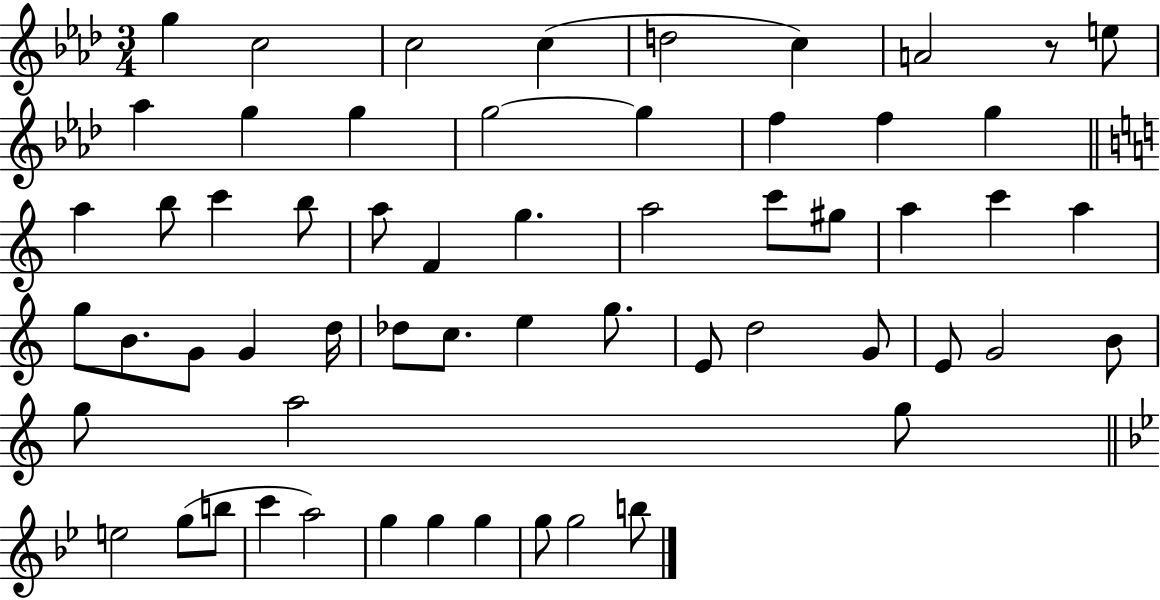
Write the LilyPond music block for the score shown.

{
  \clef treble
  \numericTimeSignature
  \time 3/4
  \key aes \major
  g''4 c''2 | c''2 c''4( | d''2 c''4) | a'2 r8 e''8 | \break aes''4 g''4 g''4 | g''2~ g''4 | f''4 f''4 g''4 | \bar "||" \break \key a \minor a''4 b''8 c'''4 b''8 | a''8 f'4 g''4. | a''2 c'''8 gis''8 | a''4 c'''4 a''4 | \break g''8 b'8. g'8 g'4 d''16 | des''8 c''8. e''4 g''8. | e'8 d''2 g'8 | e'8 g'2 b'8 | \break g''8 a''2 g''8 | \bar "||" \break \key bes \major e''2 g''8( b''8 | c'''4 a''2) | g''4 g''4 g''4 | g''8 g''2 b''8 | \break \bar "|."
}